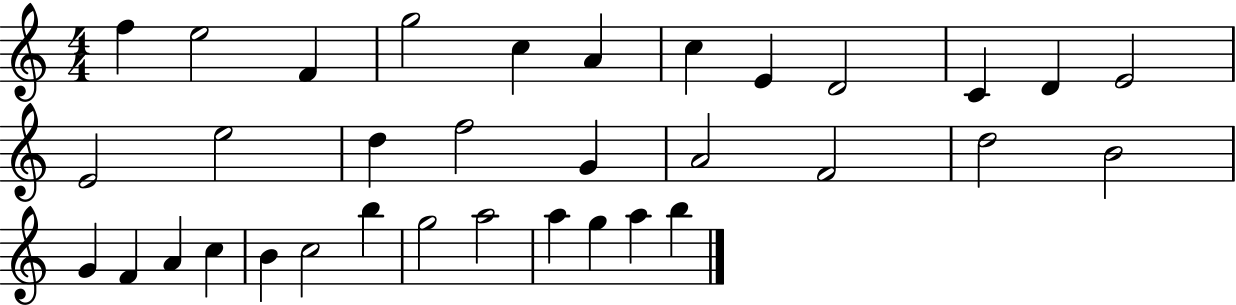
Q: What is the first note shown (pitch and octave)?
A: F5